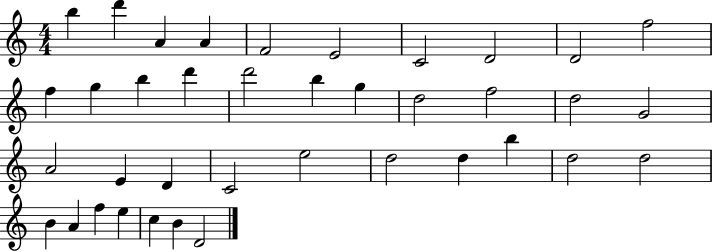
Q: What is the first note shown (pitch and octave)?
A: B5